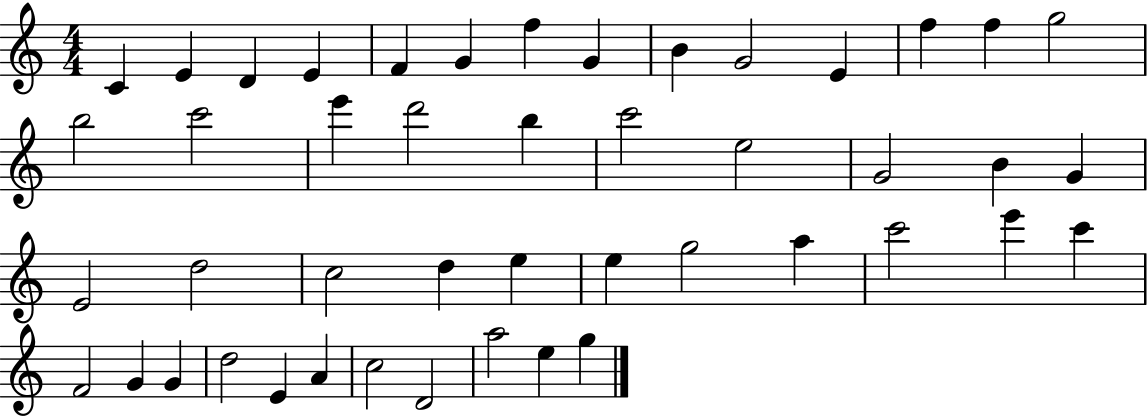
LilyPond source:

{
  \clef treble
  \numericTimeSignature
  \time 4/4
  \key c \major
  c'4 e'4 d'4 e'4 | f'4 g'4 f''4 g'4 | b'4 g'2 e'4 | f''4 f''4 g''2 | \break b''2 c'''2 | e'''4 d'''2 b''4 | c'''2 e''2 | g'2 b'4 g'4 | \break e'2 d''2 | c''2 d''4 e''4 | e''4 g''2 a''4 | c'''2 e'''4 c'''4 | \break f'2 g'4 g'4 | d''2 e'4 a'4 | c''2 d'2 | a''2 e''4 g''4 | \break \bar "|."
}